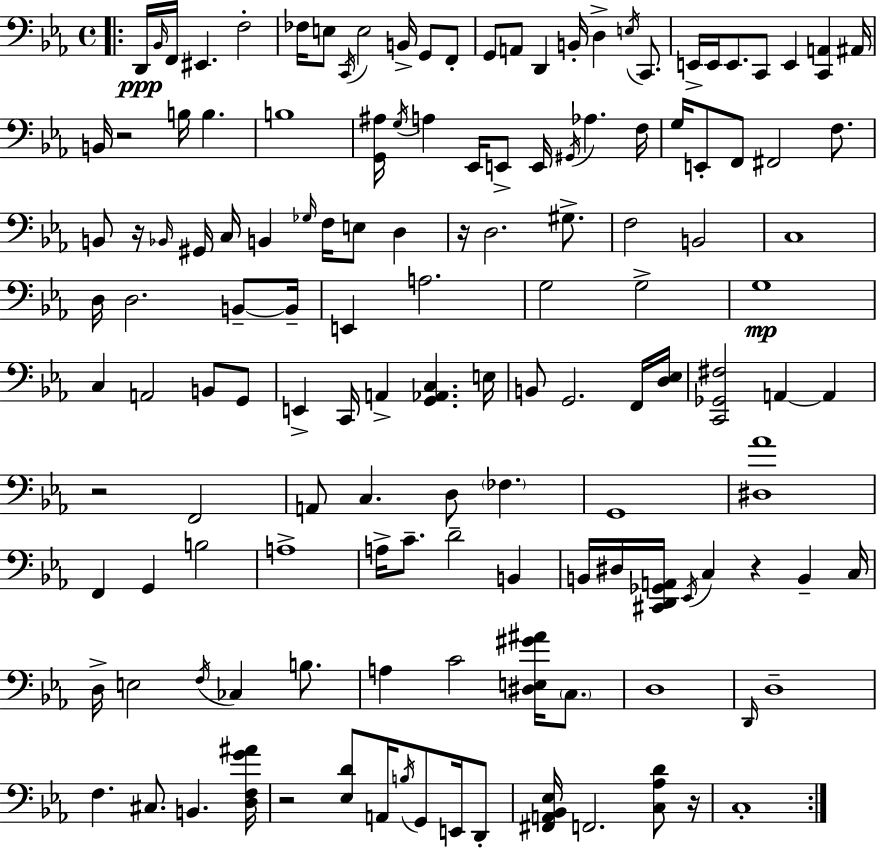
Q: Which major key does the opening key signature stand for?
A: Eb major